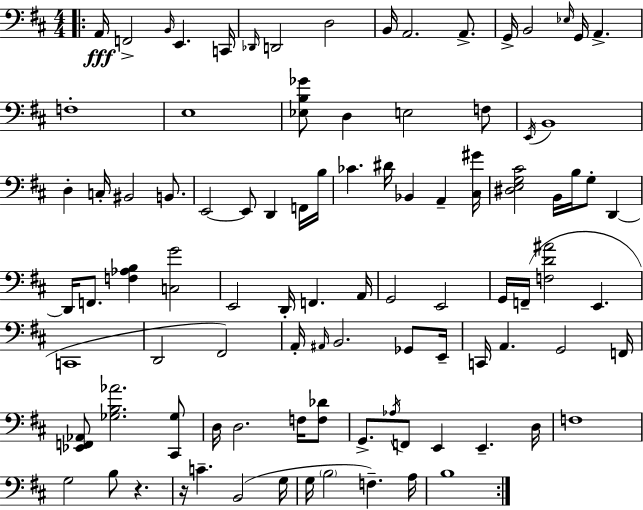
A2/s F2/h {B2/s} E2/q. C2/s {Db2/s} D2/h D3/h B2/s A2/h. A2/e. G2/s B2/h {Eb3/s} G2/s A2/q. F3/w E3/w [Eb3,B3,Gb4]/e D3/q E3/h F3/e {E2/s} B2/w D3/q C3/s B#2/h B2/e. E2/h E2/e D2/q F2/s B3/s Cb4/q. D#4/s Bb2/q A2/q [C#3,G#4]/s [D#3,E3,G3,C#4]/h B2/s B3/s G3/e D2/q D2/s F2/e. [F3,Ab3,B3]/q [C3,G4]/h E2/h D2/s F2/q. A2/s G2/h E2/h G2/s F2/s [F3,D4,A#4]/h E2/q. C2/w D2/h F#2/h A2/s {A#2/s} B2/h. Gb2/e E2/s C2/s A2/q. G2/h F2/s [Eb2,F2,Ab2]/e [Gb3,B3,Ab4]/h. [C#2,Gb3]/e D3/s D3/h. F3/s [F3,Db4]/e G2/e. {Ab3/s} F2/e E2/q E2/q. D3/s F3/w G3/h B3/e R/q. R/s C4/q. B2/h G3/s G3/s B3/h F3/q. A3/s B3/w